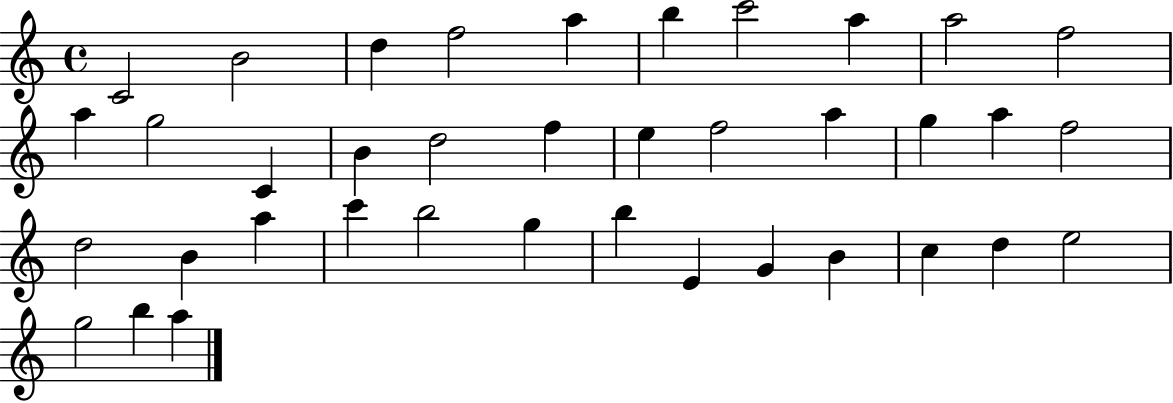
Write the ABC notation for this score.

X:1
T:
M:C
L:1/8
K:C
C4 B4 | d2 f4 a2 | b2 c'4 a2 | a4 f4 |
a2 g4 C2 | B2 d4 f2 | e2 f4 a2 | g2 a2 f4 |
d4 B2 a2 | c'2 b4 g2 | b2 E2 G2 B2 | c2 d2 e4 |
g4 b2 a2 |]